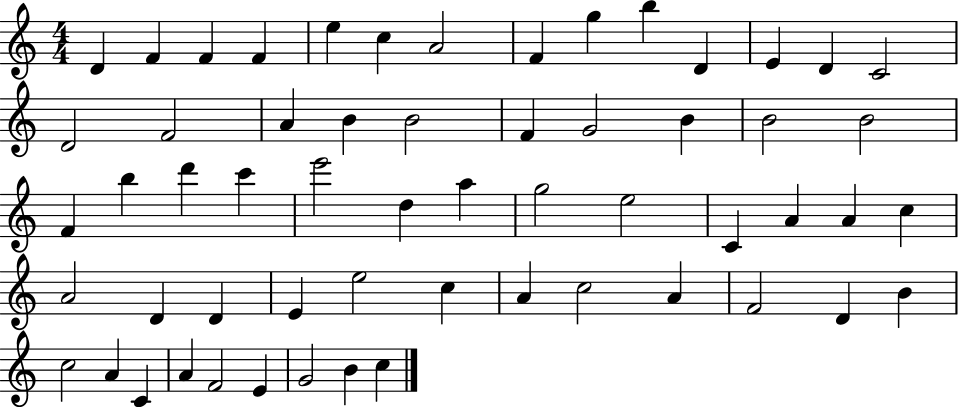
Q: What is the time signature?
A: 4/4